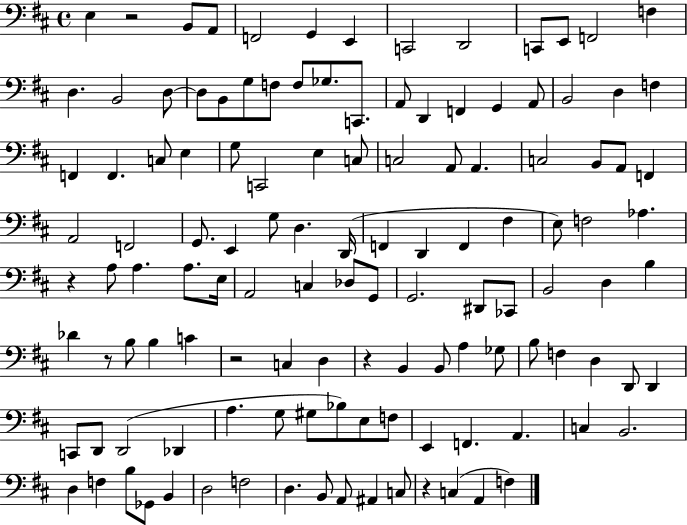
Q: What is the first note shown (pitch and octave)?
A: E3